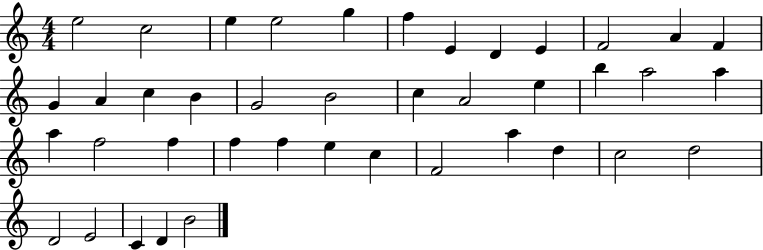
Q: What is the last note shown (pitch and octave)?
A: B4